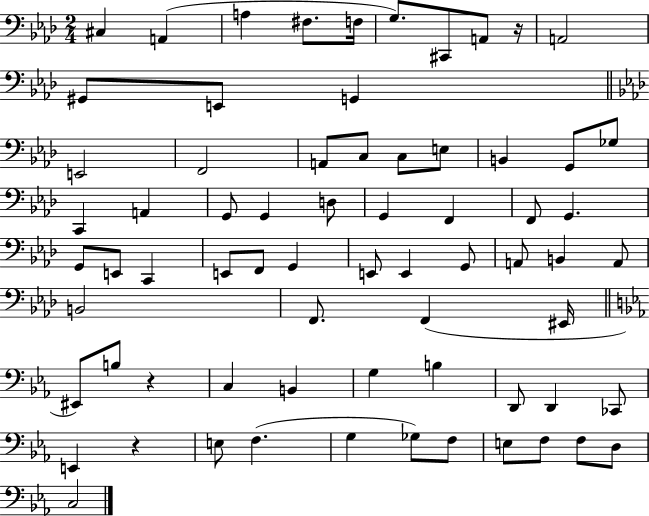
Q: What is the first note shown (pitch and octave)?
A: C#3